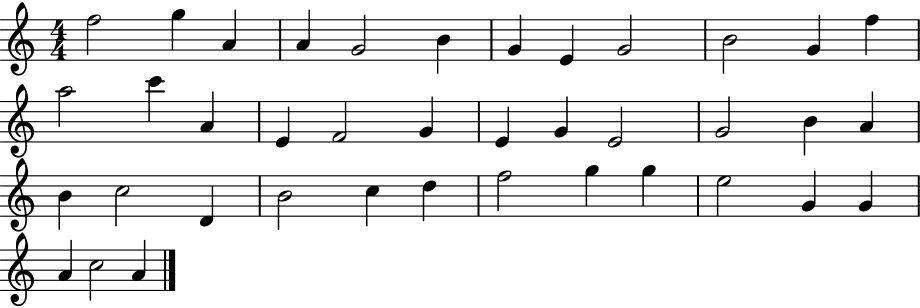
F5/h G5/q A4/q A4/q G4/h B4/q G4/q E4/q G4/h B4/h G4/q F5/q A5/h C6/q A4/q E4/q F4/h G4/q E4/q G4/q E4/h G4/h B4/q A4/q B4/q C5/h D4/q B4/h C5/q D5/q F5/h G5/q G5/q E5/h G4/q G4/q A4/q C5/h A4/q